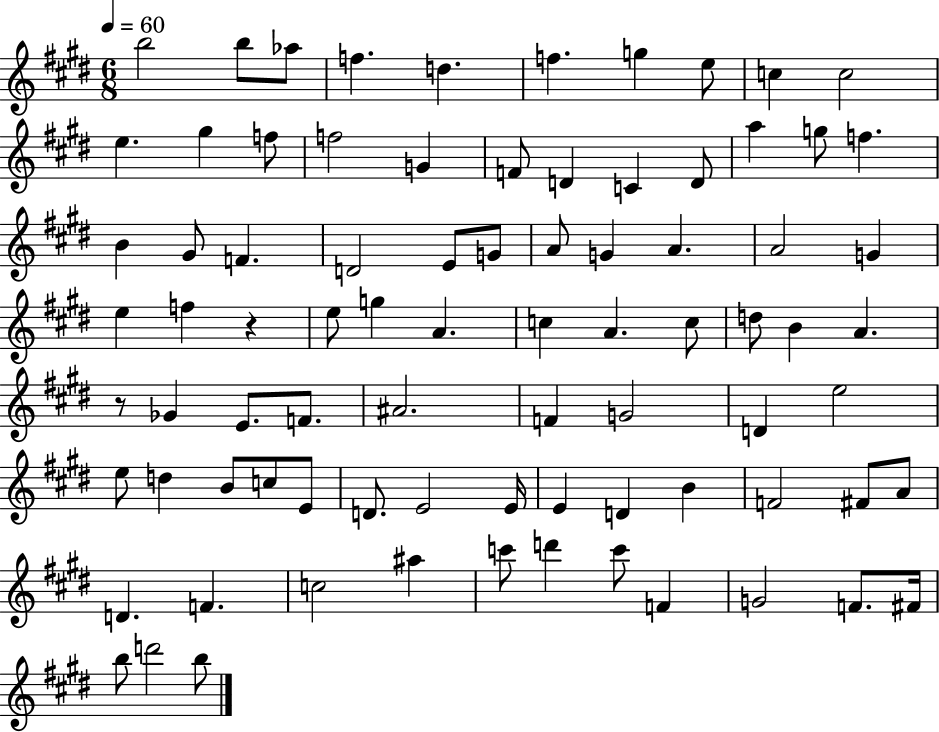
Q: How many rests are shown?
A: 2